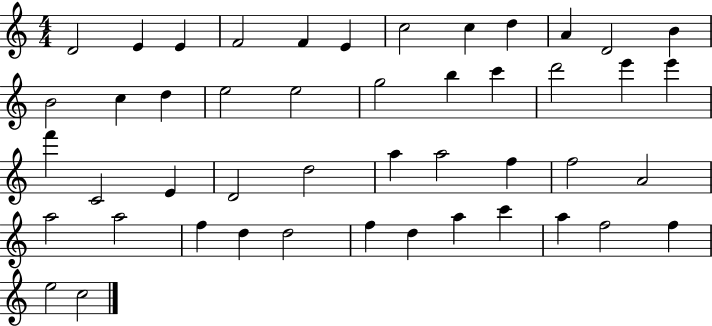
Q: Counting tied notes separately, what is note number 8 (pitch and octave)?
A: C5